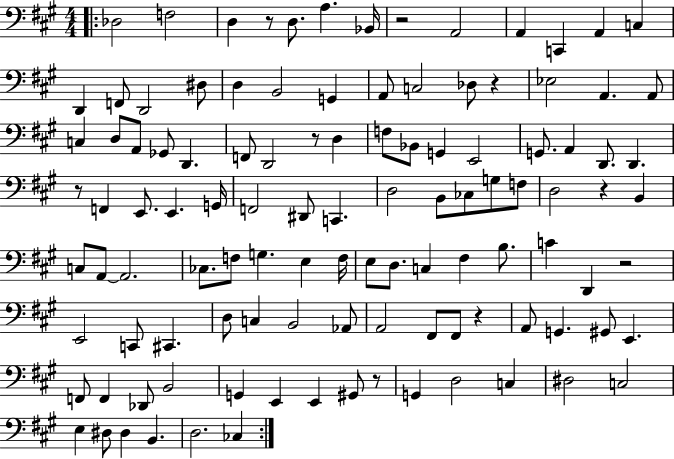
{
  \clef bass
  \numericTimeSignature
  \time 4/4
  \key a \major
  \repeat volta 2 { \bar ".|:" des2 f2 | d4 r8 d8. a4. bes,16 | r2 a,2 | a,4 c,4 a,4 c4 | \break d,4 f,8 d,2 dis8 | d4 b,2 g,4 | a,8 c2 des8 r4 | ees2 a,4. a,8 | \break c4 d8 a,8 ges,8 d,4. | f,8 d,2 r8 d4 | f8 bes,8 g,4 e,2 | g,8. a,4 d,8. d,4. | \break r8 f,4 e,8. e,4. g,16 | f,2 dis,8 c,4. | d2 b,8 ces8 g8 f8 | d2 r4 b,4 | \break c8 a,8~ a,2. | ces8. f8 g4. e4 f16 | e8 d8. c4 fis4 b8. | c'4 d,4 r2 | \break e,2 c,8 cis,4. | d8 c4 b,2 aes,8 | a,2 fis,8 fis,8 r4 | a,8 g,4. gis,8 e,4. | \break f,8 f,4 des,8 b,2 | g,4 e,4 e,4 gis,8 r8 | g,4 d2 c4 | dis2 c2 | \break e4 dis8 dis4 b,4. | d2. ces4 | }
}